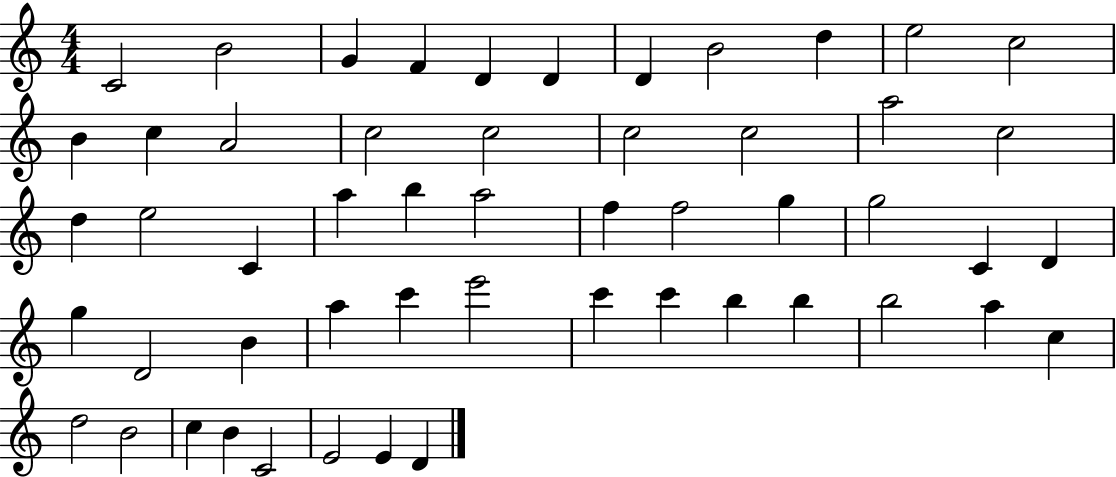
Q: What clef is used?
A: treble